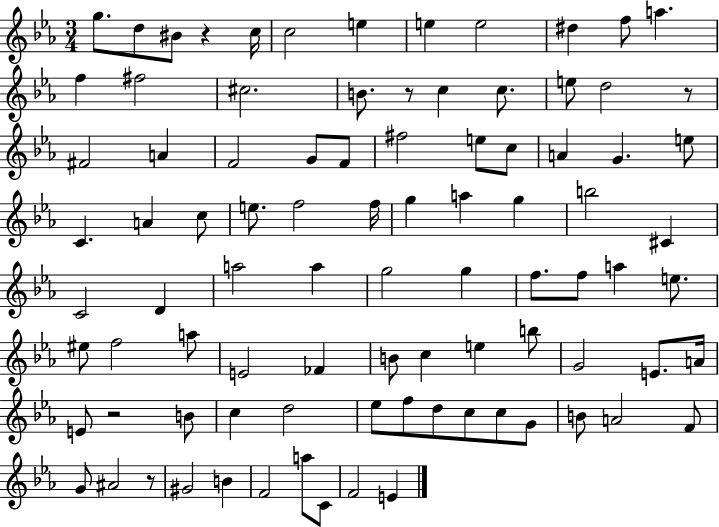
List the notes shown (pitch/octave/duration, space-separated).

G5/e. D5/e B#4/e R/q C5/s C5/h E5/q E5/q E5/h D#5/q F5/e A5/q. F5/q F#5/h C#5/h. B4/e. R/e C5/q C5/e. E5/e D5/h R/e F#4/h A4/q F4/h G4/e F4/e F#5/h E5/e C5/e A4/q G4/q. E5/e C4/q. A4/q C5/e E5/e. F5/h F5/s G5/q A5/q G5/q B5/h C#4/q C4/h D4/q A5/h A5/q G5/h G5/q F5/e. F5/e A5/q E5/e. E#5/e F5/h A5/e E4/h Fb4/q B4/e C5/q E5/q B5/e G4/h E4/e. A4/s E4/e R/h B4/e C5/q D5/h Eb5/e F5/e D5/e C5/e C5/e G4/e B4/e A4/h F4/e G4/e A#4/h R/e G#4/h B4/q F4/h A5/e C4/e F4/h E4/q